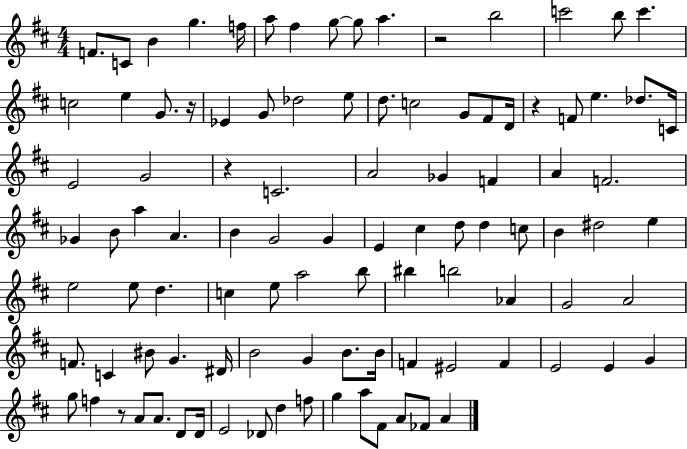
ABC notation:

X:1
T:
M:4/4
L:1/8
K:D
=F3/2 =C B2 g3 =f/2 | a f2 g- g a3 | z4 b4 | =c'4 b =c'3 |
=c4 e2 G3/2 z/2 | _E2 G _d4 =e | d3/2 =c4 G F D/2 | z2 =F e3 _d3/2 =C/2 |
E4 G4 | z2 =C6 | A4 _G2 =F2 | A2 =F6 |
_G2 B a2 A3 | B2 G4 G2 | E2 c2 d d2 =c | B2 ^d4 e2 |
e4 e d3 | =c2 e a4 b | ^b2 =b4 _A2 | G4 A4 |
=F3/2 =C2 ^B G3 ^D/2 | B4 G2 B3/2 B/2 | =F2 ^E4 =F2 | E4 E2 G2 |
g =f2 z A A3/2 D D/2 | E4 _D =d2 =f | g2 a F A _F A2 |]